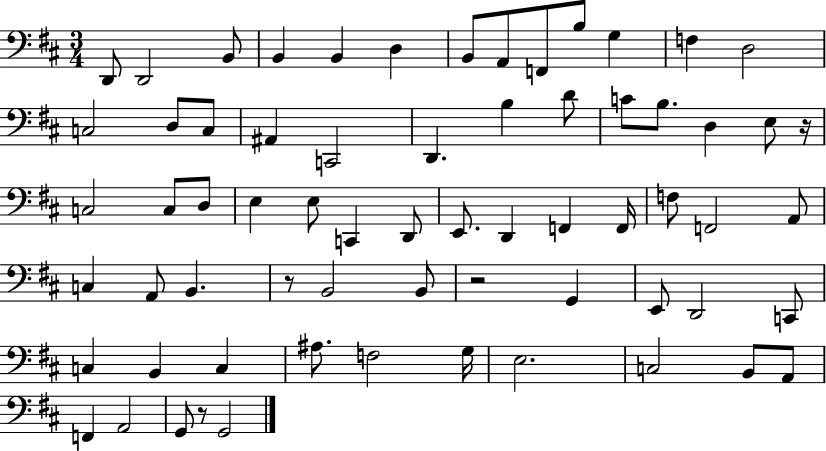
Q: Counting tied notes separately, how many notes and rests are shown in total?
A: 66